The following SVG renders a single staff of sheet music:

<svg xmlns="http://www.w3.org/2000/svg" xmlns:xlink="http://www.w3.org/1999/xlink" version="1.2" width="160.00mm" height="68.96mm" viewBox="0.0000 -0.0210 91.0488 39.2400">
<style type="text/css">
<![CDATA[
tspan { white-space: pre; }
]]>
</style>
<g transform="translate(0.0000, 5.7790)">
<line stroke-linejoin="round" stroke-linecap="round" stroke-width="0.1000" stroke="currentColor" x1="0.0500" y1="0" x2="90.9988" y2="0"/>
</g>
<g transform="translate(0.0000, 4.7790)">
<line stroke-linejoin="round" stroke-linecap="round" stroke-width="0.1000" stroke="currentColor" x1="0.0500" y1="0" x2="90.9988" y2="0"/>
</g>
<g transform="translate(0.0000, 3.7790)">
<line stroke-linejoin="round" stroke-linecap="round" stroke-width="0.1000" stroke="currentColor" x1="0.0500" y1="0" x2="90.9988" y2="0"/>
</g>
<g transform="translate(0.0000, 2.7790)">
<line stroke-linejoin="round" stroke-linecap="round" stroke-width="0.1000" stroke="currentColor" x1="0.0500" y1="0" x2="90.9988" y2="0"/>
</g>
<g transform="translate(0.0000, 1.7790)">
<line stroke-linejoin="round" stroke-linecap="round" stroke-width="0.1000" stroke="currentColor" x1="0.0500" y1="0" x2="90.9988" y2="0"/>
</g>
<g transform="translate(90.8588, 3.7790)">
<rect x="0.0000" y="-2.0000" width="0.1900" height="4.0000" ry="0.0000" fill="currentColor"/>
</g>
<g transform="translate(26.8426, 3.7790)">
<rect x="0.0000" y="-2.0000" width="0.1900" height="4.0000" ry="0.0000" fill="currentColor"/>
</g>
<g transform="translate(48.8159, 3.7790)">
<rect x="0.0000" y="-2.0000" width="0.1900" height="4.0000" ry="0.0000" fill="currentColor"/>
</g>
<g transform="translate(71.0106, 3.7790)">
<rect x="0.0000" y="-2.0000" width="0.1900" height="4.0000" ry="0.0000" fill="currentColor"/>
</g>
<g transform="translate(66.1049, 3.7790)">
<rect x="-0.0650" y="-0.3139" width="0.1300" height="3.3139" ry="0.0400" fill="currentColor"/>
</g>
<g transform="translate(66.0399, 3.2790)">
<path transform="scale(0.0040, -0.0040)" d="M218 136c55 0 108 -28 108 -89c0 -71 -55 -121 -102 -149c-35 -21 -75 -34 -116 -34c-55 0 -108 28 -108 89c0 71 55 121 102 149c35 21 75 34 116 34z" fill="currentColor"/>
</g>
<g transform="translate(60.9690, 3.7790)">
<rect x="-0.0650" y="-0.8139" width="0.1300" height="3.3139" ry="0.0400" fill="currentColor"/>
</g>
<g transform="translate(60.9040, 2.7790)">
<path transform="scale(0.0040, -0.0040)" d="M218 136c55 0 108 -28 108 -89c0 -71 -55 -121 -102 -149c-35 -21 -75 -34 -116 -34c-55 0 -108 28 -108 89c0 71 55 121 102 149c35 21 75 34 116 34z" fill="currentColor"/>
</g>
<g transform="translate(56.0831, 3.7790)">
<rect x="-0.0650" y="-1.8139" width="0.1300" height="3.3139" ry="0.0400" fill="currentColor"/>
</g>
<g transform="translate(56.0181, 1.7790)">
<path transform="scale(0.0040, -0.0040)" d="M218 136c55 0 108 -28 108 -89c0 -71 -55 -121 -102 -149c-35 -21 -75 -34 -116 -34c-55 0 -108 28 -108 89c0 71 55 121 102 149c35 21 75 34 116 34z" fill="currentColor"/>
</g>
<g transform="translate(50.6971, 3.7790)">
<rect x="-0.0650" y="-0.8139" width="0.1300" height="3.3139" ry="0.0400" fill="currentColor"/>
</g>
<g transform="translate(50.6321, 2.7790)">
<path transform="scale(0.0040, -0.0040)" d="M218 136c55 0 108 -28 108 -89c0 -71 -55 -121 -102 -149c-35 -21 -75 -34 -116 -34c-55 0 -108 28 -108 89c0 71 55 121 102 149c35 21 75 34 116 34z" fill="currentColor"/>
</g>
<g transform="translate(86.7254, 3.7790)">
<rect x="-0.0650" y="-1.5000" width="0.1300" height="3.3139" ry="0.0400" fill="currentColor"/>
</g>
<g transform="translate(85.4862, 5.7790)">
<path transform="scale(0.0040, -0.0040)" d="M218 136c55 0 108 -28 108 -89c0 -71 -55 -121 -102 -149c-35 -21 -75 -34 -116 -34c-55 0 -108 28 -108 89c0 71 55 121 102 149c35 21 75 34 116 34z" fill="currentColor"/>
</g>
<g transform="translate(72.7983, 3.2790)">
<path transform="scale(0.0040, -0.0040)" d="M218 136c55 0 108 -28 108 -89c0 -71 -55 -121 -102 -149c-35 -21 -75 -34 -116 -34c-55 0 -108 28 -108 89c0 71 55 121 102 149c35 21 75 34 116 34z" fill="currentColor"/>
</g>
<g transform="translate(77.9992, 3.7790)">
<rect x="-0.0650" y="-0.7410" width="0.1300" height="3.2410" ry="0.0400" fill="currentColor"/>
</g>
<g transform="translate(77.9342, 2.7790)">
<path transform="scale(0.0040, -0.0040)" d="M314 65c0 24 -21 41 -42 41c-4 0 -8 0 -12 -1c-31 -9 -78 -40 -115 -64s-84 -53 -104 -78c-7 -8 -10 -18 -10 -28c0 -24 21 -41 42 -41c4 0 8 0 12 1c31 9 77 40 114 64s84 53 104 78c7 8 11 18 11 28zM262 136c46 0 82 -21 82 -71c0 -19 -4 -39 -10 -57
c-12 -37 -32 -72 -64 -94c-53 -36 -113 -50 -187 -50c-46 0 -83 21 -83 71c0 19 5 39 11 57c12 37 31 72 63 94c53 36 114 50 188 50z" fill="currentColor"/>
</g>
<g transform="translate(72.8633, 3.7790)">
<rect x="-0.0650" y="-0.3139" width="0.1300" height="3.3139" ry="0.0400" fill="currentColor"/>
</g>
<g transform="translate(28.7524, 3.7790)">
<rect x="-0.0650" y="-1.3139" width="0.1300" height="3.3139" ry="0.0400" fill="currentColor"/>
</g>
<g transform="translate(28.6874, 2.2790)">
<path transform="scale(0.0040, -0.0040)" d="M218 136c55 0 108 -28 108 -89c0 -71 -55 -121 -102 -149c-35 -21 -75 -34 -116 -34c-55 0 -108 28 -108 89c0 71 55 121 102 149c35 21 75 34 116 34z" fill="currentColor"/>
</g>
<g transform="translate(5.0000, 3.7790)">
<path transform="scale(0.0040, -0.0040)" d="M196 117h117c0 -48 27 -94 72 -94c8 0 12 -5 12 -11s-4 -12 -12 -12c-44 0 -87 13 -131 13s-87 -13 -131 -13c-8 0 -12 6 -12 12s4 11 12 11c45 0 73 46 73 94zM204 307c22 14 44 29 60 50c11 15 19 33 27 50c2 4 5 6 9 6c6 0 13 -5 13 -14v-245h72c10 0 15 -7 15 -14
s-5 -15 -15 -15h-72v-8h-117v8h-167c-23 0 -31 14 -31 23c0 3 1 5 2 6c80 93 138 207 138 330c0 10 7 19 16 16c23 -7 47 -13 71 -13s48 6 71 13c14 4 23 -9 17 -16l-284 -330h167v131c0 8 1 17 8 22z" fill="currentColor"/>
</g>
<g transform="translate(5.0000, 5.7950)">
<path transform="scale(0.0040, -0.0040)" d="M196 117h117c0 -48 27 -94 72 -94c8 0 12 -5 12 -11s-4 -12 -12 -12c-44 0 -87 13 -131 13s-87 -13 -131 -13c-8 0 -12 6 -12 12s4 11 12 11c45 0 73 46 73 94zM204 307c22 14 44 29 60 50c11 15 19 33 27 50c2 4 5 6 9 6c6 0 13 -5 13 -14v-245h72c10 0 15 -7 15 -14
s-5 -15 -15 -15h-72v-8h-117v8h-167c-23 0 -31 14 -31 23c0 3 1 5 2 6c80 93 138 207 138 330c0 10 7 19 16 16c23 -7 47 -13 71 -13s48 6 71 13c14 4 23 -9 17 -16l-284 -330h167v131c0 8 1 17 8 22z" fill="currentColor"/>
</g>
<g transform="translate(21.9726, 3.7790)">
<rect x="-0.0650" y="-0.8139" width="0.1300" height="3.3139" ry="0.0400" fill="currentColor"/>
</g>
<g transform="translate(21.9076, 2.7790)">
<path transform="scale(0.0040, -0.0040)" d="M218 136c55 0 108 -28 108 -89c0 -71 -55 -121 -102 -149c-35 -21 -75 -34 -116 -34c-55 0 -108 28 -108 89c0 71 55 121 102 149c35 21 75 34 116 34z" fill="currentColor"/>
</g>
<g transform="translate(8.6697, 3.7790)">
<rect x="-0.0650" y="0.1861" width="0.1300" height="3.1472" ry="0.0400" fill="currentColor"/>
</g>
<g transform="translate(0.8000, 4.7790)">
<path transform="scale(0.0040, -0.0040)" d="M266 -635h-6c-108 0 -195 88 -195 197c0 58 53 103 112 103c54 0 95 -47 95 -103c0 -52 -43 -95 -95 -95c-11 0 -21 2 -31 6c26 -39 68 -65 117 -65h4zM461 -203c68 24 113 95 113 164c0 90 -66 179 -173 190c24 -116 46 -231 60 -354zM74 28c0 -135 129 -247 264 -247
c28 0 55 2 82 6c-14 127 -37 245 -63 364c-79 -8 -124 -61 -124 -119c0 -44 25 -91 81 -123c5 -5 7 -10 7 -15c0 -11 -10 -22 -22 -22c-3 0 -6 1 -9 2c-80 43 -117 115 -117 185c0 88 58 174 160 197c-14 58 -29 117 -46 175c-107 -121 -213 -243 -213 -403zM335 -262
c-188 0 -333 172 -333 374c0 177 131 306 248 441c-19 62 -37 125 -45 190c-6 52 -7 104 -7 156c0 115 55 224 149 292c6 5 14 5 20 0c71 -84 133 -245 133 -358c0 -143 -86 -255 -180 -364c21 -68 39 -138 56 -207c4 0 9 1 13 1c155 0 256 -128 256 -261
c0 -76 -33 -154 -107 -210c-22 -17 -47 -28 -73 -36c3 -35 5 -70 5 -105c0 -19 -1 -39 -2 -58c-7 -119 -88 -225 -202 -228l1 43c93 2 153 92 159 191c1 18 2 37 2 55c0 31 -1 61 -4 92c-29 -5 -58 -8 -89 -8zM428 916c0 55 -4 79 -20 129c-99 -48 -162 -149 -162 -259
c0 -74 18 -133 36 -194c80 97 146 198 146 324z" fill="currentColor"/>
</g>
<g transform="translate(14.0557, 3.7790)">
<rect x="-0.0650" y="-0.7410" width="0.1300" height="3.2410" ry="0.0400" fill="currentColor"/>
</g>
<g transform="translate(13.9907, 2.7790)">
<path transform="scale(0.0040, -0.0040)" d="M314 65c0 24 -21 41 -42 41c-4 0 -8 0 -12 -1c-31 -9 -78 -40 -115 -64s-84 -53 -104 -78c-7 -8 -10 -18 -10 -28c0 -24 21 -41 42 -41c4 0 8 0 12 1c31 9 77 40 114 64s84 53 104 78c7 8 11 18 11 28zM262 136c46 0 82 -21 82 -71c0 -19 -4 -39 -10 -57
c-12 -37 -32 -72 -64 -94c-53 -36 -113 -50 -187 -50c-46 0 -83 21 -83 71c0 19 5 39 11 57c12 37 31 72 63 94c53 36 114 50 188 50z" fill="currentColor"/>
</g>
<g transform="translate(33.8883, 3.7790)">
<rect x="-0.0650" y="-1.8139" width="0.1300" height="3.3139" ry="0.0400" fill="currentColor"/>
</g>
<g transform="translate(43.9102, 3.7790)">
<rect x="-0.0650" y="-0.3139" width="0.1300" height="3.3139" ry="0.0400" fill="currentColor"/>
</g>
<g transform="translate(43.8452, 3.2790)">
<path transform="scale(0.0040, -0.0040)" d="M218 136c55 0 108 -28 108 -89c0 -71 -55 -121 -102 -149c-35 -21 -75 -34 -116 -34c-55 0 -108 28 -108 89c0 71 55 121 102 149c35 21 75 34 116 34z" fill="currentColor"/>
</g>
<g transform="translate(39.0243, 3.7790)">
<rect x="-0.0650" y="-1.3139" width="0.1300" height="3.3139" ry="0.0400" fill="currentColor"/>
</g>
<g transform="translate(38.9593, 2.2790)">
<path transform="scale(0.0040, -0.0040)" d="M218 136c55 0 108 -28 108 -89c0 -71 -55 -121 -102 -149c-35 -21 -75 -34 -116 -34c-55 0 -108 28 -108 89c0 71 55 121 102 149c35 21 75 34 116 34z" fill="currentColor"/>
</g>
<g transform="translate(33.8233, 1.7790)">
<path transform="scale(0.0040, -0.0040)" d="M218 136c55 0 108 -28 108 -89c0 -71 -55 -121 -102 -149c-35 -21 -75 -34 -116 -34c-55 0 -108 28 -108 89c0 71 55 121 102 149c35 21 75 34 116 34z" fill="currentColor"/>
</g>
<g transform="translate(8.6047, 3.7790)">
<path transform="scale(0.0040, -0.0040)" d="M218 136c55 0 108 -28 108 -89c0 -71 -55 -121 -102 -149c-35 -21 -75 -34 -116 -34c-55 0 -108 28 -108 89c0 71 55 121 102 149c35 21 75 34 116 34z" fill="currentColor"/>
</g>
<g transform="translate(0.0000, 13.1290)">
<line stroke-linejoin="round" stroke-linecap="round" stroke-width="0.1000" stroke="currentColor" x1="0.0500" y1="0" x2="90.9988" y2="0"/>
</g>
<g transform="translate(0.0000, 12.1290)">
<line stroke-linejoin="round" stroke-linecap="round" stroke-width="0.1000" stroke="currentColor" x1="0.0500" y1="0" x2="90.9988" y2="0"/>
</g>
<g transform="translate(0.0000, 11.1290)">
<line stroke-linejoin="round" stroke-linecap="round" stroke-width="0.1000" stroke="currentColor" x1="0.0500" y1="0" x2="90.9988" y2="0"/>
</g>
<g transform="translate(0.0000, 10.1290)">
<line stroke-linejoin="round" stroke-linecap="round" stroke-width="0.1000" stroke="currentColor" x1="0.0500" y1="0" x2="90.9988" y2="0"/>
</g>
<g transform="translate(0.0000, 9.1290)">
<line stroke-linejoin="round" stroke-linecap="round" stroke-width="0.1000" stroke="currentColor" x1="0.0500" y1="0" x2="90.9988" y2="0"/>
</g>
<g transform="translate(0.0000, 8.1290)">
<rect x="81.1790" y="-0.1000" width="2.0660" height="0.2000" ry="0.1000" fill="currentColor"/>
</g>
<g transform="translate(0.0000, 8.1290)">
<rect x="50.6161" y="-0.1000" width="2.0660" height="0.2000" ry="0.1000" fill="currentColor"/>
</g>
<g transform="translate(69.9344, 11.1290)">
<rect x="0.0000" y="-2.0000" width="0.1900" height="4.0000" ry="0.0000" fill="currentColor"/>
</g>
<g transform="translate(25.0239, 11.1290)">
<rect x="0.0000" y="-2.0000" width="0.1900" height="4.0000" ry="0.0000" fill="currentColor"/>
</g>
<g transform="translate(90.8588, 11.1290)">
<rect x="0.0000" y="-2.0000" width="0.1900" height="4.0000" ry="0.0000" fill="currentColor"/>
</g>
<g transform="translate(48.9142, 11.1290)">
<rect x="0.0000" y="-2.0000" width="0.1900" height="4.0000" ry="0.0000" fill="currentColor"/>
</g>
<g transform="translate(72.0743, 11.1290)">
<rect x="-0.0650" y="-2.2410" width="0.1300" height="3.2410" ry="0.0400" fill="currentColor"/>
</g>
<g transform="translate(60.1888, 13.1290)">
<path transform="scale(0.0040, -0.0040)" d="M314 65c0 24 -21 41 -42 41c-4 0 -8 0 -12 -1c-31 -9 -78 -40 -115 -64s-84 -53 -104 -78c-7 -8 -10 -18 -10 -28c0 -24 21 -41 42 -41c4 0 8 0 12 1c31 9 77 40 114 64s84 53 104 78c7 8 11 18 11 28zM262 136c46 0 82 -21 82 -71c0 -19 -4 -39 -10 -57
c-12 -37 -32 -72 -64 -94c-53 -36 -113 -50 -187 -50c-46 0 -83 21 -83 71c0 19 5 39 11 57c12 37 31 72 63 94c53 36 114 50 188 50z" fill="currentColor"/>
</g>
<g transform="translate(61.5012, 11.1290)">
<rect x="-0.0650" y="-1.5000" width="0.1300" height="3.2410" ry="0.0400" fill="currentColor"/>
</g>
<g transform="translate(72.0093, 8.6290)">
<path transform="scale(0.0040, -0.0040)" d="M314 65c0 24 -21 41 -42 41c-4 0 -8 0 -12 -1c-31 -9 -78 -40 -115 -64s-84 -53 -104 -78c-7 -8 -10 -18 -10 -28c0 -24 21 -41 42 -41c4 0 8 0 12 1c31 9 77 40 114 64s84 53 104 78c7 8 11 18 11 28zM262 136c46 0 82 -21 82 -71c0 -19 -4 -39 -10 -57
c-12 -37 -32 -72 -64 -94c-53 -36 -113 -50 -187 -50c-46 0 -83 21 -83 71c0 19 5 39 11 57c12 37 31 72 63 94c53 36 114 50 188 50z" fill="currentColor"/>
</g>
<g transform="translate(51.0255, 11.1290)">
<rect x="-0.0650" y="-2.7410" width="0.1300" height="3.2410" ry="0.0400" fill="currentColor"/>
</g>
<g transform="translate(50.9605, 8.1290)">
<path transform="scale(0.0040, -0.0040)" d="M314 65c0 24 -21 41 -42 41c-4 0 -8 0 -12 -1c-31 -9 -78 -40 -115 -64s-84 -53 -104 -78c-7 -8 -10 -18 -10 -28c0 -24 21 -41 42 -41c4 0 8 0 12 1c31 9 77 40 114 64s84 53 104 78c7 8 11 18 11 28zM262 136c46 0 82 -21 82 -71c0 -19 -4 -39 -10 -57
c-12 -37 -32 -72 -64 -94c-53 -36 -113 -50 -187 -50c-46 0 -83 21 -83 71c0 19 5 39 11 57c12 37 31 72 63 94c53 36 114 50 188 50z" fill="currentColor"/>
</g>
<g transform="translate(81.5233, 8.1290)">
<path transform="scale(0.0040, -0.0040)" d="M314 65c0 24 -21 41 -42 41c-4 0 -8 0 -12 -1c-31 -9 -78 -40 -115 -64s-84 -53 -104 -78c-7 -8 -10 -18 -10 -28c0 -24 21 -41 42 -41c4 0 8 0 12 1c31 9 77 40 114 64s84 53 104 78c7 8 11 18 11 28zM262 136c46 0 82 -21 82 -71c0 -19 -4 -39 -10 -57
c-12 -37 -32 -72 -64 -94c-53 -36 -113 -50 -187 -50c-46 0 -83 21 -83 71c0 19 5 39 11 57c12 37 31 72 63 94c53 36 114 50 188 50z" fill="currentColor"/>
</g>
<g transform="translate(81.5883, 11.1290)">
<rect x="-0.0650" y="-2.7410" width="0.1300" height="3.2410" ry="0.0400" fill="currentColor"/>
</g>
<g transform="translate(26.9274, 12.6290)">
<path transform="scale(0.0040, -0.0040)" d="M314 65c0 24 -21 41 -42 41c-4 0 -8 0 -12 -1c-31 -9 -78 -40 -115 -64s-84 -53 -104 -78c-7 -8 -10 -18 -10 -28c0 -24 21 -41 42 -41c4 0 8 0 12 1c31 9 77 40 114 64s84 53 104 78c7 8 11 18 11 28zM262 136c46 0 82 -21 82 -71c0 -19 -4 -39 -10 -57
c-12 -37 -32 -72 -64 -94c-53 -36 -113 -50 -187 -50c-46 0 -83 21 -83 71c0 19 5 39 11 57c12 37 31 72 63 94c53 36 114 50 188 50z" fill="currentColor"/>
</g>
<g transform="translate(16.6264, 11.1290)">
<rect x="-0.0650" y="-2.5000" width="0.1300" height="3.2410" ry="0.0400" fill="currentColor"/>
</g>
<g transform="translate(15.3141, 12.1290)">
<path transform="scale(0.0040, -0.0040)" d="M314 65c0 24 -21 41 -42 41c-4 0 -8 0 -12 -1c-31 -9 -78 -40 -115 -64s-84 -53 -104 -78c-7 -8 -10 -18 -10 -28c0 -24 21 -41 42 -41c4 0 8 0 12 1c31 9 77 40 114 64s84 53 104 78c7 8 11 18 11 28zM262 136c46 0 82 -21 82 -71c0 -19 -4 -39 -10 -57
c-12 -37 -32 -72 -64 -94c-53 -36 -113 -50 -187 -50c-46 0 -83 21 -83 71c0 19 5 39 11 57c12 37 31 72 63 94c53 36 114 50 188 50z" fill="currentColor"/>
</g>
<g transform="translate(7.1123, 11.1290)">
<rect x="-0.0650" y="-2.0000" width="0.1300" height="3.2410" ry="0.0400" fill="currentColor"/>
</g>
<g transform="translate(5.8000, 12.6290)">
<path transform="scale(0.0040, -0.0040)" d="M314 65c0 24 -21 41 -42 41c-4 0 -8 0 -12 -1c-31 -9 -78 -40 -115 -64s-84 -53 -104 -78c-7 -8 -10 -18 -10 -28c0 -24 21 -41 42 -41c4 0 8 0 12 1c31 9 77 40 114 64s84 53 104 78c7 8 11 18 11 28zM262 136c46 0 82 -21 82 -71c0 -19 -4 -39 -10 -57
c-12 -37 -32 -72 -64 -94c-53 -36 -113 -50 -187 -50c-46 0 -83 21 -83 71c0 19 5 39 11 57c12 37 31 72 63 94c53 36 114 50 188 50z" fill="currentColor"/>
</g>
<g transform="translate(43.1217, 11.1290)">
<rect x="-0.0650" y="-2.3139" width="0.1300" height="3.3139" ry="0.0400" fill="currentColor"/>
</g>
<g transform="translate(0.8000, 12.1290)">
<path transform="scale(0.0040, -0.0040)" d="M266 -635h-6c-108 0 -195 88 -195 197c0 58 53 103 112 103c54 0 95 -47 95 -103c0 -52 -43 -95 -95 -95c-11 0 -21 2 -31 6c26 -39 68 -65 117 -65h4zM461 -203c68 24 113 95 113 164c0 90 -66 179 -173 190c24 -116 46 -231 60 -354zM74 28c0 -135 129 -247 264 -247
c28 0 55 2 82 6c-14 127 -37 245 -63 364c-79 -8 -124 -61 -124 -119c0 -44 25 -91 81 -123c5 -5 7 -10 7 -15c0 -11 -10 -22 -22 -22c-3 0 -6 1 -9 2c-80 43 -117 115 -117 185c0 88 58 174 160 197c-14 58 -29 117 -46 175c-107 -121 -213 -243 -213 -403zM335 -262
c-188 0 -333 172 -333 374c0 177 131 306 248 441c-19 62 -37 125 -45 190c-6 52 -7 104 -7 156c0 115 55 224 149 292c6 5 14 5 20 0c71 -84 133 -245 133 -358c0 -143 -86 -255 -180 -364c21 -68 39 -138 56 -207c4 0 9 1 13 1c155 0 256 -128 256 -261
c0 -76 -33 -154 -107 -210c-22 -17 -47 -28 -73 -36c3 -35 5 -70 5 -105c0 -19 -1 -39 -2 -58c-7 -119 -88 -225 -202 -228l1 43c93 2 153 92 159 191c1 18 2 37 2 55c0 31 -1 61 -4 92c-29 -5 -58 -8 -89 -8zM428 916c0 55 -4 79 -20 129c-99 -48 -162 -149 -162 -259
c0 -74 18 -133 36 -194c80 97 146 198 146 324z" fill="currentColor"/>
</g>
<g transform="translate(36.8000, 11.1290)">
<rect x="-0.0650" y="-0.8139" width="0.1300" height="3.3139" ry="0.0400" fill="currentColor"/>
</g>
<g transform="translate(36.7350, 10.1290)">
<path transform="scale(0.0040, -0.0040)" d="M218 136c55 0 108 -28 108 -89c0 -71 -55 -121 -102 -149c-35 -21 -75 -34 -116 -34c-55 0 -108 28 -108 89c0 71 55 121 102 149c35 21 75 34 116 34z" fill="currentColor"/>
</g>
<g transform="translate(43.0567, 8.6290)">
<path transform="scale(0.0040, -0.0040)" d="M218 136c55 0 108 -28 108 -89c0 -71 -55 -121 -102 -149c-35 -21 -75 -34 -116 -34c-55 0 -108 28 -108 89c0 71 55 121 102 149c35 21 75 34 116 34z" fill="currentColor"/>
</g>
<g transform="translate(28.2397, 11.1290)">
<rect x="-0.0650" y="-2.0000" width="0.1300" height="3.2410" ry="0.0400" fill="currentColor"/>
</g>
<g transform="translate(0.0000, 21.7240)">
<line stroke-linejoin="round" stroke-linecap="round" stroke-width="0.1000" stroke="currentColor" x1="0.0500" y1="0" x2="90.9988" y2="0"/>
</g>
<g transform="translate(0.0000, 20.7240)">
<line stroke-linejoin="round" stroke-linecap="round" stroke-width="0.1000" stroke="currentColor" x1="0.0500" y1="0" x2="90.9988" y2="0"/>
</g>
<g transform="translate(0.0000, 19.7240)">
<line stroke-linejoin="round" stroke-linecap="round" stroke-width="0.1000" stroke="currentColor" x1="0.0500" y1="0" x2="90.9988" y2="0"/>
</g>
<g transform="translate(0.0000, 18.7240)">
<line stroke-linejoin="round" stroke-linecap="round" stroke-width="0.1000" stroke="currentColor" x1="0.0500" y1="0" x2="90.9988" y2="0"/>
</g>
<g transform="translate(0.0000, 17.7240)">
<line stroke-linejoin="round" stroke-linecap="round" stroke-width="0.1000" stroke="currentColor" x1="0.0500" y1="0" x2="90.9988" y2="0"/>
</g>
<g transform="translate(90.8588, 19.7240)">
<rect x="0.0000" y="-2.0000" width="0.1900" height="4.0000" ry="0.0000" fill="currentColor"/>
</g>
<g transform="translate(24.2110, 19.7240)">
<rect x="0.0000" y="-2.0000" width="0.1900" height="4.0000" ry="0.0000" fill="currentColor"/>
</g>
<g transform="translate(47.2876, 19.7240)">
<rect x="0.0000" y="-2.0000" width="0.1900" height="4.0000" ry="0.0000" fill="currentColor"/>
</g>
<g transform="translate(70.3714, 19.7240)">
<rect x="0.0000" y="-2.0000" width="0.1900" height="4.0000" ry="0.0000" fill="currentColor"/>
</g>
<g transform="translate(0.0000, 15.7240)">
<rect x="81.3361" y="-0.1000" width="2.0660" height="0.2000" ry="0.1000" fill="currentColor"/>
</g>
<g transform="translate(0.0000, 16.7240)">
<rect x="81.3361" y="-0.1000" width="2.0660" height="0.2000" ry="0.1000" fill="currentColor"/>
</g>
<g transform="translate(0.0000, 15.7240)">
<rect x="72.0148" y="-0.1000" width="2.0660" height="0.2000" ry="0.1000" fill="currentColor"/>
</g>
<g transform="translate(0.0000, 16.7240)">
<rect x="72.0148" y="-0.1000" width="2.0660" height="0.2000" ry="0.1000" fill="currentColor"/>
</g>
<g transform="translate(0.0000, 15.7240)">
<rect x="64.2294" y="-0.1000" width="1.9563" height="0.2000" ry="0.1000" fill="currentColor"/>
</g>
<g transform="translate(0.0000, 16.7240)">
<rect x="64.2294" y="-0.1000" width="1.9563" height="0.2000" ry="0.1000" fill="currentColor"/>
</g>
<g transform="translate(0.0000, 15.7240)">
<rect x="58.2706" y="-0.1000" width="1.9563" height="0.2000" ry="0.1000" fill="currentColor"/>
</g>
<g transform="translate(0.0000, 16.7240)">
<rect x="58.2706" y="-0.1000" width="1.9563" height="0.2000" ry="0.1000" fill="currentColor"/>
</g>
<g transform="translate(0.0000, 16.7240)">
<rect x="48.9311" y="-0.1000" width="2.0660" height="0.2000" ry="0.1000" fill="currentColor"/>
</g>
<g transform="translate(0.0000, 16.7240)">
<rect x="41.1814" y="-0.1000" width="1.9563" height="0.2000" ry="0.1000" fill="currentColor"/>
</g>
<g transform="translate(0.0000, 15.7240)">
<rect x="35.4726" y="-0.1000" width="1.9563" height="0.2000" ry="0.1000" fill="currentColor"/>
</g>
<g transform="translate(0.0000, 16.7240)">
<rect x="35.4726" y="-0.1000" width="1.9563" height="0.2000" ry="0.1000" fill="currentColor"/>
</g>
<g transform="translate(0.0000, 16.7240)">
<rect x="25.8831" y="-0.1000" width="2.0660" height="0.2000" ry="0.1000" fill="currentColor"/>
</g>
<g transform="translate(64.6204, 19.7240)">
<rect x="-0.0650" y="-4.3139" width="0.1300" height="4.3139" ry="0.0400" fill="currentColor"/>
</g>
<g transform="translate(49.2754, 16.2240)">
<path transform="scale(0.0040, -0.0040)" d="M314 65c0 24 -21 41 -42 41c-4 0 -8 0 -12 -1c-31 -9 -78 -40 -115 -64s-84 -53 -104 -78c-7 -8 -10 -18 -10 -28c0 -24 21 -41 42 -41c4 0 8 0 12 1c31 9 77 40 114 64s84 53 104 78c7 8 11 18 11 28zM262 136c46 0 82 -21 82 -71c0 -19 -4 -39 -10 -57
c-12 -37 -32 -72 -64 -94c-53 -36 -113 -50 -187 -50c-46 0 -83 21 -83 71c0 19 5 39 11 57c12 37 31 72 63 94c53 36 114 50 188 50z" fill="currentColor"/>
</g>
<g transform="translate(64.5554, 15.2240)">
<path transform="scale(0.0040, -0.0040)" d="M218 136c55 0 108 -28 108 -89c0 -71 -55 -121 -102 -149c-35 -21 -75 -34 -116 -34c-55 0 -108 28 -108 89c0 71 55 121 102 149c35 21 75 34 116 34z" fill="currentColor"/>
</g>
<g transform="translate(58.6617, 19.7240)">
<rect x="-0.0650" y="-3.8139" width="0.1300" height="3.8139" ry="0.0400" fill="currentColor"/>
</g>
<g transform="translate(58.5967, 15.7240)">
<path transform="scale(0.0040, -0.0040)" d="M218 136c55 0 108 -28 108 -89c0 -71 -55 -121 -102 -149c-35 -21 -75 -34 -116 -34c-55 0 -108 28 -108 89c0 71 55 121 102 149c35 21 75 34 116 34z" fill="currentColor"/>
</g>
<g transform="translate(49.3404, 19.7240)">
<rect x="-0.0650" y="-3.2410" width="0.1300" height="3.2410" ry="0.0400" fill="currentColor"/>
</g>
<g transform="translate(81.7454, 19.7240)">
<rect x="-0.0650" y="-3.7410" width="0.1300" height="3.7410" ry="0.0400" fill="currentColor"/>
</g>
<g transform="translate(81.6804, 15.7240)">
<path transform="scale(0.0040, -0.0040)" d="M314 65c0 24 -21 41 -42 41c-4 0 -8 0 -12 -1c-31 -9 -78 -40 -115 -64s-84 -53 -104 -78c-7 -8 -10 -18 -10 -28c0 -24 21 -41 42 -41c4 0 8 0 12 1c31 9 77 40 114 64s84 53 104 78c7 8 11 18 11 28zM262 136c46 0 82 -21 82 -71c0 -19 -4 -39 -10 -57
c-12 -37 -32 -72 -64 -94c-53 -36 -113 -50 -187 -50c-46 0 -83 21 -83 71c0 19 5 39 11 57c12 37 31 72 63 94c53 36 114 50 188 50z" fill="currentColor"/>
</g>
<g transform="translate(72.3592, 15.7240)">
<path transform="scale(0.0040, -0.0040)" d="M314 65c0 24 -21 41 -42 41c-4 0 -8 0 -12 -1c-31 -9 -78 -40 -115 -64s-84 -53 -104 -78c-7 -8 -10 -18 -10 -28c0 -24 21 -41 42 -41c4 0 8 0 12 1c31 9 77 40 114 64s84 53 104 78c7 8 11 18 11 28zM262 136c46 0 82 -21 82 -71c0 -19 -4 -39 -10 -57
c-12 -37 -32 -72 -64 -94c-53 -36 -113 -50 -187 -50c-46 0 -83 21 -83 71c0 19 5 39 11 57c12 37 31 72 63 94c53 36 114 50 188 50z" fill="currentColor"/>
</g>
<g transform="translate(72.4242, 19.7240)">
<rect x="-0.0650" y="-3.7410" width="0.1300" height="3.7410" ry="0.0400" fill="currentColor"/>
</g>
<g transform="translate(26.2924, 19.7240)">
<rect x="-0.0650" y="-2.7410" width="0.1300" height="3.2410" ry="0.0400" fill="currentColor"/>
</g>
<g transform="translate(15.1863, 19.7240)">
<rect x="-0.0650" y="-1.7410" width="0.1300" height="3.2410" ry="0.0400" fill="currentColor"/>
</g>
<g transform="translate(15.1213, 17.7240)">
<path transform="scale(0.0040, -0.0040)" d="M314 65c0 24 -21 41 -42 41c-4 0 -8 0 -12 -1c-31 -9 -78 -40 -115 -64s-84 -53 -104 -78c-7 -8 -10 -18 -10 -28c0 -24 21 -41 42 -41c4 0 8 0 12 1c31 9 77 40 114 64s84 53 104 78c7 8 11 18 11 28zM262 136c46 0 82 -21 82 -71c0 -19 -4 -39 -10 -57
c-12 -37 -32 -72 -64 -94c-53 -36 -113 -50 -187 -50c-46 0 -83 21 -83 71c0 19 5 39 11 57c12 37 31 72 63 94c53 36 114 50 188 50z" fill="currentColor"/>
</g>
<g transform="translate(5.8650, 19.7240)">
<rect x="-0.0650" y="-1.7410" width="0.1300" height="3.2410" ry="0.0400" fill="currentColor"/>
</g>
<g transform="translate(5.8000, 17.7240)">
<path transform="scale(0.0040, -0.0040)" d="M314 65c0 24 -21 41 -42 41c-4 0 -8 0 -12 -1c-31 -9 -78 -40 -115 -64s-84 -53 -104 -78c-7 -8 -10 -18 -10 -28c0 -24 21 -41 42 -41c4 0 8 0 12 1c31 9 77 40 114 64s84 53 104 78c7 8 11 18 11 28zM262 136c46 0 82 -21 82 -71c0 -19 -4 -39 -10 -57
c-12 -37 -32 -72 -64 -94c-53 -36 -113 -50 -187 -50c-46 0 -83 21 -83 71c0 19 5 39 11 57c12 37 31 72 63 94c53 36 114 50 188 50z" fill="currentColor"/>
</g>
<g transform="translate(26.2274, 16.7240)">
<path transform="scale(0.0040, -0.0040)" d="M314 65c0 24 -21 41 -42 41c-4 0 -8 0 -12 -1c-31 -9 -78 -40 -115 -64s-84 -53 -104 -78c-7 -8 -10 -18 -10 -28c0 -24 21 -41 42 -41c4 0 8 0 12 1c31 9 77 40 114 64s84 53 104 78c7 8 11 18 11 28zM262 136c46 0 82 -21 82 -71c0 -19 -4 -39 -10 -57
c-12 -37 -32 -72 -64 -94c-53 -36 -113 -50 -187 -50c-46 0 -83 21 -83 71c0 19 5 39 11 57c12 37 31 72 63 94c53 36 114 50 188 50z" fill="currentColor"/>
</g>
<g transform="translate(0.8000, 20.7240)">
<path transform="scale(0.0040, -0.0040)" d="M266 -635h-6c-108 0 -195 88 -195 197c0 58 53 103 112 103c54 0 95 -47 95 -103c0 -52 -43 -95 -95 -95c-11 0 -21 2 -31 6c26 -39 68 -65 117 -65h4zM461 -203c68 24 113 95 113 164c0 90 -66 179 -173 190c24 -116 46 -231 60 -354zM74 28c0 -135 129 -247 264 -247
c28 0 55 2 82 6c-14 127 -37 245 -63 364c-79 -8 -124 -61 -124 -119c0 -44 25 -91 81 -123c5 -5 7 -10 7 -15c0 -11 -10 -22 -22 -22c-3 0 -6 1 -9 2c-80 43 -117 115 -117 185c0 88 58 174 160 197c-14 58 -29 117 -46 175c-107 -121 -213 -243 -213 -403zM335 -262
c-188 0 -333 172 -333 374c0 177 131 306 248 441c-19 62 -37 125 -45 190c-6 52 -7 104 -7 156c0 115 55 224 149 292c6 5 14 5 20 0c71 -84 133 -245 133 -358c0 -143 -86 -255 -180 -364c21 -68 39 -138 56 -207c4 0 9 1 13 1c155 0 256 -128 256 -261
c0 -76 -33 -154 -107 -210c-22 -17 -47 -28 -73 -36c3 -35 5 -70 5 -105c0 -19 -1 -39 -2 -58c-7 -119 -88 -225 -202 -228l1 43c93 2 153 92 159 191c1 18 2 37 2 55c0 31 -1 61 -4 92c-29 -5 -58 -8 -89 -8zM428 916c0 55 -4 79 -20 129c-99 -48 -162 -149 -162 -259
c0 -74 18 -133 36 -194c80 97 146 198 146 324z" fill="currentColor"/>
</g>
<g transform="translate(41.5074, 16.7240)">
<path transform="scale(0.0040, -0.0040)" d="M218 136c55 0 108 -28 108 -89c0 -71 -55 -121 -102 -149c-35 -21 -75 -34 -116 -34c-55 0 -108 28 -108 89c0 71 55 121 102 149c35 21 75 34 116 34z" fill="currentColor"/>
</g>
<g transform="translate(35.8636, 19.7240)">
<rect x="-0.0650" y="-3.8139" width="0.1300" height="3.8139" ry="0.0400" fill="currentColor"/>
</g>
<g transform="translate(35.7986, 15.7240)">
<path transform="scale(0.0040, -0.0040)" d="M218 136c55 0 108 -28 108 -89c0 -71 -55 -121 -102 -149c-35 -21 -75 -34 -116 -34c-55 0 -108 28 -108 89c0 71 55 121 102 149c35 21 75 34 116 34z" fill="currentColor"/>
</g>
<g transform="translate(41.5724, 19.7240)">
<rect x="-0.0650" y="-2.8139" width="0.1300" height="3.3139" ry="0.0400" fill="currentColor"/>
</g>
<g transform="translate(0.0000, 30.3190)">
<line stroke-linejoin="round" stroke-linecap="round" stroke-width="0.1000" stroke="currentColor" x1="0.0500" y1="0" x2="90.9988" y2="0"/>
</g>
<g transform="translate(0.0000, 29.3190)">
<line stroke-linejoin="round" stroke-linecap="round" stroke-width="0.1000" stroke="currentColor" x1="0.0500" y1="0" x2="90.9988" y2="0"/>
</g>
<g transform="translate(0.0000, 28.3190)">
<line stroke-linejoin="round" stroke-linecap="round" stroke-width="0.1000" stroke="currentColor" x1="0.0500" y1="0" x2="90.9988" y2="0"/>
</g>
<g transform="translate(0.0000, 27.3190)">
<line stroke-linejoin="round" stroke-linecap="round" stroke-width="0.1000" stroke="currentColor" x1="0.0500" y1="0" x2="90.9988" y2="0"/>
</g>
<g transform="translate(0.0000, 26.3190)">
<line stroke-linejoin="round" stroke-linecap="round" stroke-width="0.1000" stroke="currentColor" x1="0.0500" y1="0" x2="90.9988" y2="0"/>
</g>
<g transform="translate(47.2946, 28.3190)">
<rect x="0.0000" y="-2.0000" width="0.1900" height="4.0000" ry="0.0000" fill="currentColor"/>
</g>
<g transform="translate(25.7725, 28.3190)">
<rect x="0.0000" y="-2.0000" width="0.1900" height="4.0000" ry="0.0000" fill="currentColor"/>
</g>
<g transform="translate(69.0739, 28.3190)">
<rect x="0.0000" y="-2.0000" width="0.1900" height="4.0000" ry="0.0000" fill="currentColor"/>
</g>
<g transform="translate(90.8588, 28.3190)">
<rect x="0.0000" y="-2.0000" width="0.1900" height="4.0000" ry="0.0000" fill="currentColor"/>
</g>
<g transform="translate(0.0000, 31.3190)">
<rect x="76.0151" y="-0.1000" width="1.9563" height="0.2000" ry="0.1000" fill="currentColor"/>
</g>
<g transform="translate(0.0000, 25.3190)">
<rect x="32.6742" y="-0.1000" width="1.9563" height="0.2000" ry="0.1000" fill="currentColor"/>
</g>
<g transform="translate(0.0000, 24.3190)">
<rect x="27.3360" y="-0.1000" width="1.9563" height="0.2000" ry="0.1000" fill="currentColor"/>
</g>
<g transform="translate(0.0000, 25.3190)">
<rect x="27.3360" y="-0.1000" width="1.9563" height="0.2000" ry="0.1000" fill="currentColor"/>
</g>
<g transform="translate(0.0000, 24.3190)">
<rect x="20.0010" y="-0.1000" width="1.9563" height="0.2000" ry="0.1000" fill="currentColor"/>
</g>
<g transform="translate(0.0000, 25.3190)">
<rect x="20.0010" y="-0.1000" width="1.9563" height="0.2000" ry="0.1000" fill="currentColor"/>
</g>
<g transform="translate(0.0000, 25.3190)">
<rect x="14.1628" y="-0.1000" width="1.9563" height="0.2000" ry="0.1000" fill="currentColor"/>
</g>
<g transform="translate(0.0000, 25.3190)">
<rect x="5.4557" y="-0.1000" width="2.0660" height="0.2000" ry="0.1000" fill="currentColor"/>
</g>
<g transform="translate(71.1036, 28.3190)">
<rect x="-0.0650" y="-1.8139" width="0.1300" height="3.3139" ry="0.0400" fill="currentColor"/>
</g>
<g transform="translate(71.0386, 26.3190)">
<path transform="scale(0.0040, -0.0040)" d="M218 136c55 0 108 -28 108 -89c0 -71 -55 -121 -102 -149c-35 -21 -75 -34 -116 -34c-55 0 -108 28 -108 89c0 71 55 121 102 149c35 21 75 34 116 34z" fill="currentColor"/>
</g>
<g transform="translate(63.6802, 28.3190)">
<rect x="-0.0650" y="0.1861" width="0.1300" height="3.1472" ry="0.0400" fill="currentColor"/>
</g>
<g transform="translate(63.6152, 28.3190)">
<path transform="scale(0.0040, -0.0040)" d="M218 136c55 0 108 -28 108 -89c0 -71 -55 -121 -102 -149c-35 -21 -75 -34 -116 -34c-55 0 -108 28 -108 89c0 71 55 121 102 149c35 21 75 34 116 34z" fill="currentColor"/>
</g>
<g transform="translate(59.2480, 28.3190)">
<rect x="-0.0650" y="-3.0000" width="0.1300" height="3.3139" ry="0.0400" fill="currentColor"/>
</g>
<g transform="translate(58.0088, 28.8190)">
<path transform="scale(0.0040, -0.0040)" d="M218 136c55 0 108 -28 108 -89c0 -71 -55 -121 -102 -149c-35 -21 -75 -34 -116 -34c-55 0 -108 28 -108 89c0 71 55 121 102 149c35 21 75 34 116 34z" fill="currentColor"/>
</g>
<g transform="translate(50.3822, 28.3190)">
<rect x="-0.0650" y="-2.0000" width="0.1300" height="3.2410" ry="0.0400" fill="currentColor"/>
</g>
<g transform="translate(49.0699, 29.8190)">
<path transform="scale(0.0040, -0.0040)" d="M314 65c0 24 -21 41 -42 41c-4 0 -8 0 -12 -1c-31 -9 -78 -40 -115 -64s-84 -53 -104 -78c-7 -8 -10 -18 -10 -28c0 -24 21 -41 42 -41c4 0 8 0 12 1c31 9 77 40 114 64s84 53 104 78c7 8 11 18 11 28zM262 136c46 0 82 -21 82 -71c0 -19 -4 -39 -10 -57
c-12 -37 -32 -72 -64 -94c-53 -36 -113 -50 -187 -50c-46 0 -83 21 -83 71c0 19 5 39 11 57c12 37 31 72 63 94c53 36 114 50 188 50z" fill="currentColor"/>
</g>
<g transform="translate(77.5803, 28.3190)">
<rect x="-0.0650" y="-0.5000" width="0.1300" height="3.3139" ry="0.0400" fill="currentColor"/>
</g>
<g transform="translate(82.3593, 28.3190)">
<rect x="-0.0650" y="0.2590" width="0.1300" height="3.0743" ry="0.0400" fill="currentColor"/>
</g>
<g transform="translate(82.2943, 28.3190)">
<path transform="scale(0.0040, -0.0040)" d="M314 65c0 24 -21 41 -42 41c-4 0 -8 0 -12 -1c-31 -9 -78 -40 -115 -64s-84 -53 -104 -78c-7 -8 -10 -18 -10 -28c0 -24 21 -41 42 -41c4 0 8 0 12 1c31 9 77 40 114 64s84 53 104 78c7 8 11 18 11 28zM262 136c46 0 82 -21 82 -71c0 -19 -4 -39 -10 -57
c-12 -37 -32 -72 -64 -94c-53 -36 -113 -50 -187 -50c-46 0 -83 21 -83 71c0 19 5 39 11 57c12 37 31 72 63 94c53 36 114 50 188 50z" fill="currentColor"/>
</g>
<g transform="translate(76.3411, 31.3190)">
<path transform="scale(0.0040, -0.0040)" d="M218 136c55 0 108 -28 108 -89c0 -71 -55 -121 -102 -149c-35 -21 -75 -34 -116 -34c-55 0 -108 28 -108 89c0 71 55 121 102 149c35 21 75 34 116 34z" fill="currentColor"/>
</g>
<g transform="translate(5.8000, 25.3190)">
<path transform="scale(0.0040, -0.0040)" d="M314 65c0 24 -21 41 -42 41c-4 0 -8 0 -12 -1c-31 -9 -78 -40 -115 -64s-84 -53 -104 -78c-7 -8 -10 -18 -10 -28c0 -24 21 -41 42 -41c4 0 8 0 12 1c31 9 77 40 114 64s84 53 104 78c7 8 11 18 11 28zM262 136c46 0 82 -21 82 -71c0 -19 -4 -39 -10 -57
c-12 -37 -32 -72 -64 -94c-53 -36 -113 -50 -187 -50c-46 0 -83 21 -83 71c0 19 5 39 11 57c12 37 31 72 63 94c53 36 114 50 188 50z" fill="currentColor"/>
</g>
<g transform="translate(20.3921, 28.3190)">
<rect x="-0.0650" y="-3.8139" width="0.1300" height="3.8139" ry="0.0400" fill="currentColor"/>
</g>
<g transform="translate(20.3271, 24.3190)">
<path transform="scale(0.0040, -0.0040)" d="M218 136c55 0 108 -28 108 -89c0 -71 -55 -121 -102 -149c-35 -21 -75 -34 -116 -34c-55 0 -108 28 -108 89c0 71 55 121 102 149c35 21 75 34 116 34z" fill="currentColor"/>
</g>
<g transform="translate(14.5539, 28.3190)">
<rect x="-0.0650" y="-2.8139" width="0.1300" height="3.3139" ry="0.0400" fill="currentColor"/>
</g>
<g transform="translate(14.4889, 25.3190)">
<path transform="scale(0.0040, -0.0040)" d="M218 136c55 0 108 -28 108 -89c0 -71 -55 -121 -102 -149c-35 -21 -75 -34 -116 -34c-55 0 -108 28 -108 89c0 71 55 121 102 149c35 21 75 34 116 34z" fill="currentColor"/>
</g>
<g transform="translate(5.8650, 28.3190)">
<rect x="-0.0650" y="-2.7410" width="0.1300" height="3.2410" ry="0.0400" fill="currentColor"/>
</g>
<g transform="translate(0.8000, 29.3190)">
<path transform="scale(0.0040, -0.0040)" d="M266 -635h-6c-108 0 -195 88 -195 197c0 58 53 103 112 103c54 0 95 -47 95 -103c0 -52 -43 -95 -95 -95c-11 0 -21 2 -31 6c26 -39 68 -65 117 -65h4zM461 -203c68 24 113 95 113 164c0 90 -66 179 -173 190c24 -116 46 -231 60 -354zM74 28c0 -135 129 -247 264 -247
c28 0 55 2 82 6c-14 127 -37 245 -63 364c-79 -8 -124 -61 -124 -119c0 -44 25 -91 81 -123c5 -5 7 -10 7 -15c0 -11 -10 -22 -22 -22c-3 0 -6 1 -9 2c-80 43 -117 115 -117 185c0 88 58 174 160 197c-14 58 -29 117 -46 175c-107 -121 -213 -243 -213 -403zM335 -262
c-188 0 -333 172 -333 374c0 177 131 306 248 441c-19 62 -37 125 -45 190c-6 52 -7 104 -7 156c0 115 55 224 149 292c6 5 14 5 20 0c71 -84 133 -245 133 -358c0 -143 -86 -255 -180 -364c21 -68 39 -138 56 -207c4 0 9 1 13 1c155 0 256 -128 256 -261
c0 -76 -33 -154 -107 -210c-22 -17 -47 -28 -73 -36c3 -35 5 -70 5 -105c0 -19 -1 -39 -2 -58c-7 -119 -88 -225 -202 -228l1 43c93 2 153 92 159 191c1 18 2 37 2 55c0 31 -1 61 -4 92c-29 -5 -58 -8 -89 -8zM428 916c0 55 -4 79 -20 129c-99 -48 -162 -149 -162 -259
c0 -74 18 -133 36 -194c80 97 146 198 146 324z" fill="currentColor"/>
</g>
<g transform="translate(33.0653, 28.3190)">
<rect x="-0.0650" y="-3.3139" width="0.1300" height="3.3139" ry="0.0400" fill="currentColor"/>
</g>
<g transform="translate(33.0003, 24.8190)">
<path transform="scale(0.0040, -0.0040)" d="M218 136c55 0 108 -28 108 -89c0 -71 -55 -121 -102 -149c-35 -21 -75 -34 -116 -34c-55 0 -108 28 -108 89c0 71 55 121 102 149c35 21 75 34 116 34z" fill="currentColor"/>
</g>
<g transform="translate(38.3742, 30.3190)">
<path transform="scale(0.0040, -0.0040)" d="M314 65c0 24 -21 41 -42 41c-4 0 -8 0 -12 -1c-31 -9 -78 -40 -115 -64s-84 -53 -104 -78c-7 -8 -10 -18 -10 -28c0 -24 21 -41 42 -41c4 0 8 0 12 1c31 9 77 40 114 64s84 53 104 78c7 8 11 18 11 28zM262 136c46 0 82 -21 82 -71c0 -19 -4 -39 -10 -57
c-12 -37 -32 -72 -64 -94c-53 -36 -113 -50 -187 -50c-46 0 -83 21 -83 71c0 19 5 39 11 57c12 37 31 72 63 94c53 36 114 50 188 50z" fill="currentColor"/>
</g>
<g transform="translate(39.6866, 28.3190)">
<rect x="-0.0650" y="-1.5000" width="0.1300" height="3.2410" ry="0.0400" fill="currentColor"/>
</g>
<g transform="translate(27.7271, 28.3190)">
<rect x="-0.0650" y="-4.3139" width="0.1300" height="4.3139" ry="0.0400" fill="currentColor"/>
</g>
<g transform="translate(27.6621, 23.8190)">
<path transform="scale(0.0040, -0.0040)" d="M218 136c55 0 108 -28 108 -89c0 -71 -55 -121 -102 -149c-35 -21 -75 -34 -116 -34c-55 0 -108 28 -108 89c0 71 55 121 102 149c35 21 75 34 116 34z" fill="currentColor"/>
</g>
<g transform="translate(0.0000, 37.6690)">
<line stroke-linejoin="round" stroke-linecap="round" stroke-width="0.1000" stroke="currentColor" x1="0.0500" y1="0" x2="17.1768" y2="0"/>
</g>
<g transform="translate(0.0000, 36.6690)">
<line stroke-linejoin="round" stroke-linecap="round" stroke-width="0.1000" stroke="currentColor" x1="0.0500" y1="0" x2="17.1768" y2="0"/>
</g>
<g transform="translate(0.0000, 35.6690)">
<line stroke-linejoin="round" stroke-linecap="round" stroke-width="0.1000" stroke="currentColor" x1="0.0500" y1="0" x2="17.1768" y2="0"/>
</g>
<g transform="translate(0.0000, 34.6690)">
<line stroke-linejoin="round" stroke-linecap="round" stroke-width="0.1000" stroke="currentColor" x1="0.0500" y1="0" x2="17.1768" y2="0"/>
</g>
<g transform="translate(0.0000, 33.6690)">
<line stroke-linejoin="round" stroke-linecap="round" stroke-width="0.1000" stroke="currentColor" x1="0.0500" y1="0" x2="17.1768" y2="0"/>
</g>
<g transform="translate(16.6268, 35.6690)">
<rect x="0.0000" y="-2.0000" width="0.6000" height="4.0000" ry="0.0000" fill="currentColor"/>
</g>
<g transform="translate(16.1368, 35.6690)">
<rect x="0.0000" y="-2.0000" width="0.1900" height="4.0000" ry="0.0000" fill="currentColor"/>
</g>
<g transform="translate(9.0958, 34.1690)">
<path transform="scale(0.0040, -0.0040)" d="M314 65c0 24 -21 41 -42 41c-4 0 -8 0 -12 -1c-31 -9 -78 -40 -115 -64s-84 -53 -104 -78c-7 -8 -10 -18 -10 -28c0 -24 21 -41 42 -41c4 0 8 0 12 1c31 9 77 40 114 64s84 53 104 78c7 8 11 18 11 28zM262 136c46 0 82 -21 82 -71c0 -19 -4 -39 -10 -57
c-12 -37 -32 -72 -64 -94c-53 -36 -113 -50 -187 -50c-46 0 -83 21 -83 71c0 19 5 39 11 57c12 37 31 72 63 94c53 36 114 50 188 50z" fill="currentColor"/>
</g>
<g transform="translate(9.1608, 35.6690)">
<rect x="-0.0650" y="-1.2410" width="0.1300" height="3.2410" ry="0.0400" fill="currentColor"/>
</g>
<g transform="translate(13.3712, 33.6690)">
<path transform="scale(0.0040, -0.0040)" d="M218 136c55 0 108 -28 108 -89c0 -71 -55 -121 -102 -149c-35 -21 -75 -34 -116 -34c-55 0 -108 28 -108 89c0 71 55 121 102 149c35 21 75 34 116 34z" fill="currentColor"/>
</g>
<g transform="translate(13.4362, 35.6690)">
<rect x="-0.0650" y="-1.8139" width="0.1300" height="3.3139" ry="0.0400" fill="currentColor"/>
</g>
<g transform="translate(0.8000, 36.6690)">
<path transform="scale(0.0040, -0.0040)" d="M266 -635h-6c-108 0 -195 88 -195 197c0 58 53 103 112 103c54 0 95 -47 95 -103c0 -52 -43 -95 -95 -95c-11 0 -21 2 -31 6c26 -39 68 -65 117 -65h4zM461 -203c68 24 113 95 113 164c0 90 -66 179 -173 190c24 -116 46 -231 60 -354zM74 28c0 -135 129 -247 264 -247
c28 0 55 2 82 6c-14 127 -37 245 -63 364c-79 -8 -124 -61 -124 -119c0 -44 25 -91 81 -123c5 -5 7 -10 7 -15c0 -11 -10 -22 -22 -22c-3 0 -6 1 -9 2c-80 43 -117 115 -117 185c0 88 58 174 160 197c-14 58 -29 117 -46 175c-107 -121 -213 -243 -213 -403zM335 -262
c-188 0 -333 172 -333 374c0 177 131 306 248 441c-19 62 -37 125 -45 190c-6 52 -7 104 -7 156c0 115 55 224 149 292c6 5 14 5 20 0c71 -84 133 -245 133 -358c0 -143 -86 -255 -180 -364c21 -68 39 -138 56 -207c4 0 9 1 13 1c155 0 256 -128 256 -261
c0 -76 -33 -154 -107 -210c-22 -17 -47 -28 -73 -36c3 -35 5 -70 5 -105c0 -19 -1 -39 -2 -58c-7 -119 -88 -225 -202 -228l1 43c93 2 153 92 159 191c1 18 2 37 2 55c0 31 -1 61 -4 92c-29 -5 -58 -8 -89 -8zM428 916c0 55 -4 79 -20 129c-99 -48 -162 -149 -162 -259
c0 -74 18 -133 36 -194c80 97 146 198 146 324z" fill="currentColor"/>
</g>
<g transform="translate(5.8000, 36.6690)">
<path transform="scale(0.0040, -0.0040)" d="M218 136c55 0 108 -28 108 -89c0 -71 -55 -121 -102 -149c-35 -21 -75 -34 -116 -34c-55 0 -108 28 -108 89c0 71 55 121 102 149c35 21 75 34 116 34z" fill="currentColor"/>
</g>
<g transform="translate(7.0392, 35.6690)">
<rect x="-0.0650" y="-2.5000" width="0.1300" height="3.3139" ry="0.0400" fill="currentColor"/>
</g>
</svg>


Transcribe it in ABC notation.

X:1
T:
M:4/4
L:1/8
K:C
B2 d4 d2 | e2 f2 e2 c2 | d2 f2 d2 c2 | c2 d4 E2 |
F4 G4 | F4 d2 g2 | a4 E4 | g4 a4 |
f4 f4 | a4 c'2 a2 | b4 c'2 d'2 | c'4 c'4 |
a4 a2 c'2 | d'2 b2 E4 | F4 A2 B2 | f2 C2 B4 |
G2 e4 f2 |]